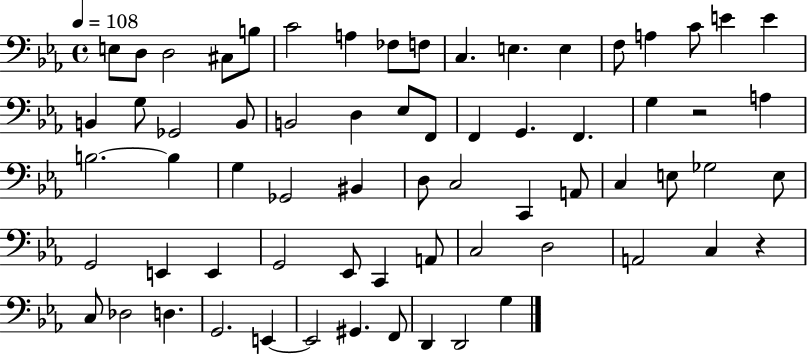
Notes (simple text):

E3/e D3/e D3/h C#3/e B3/e C4/h A3/q Fb3/e F3/e C3/q. E3/q. E3/q F3/e A3/q C4/e E4/q E4/q B2/q G3/e Gb2/h B2/e B2/h D3/q Eb3/e F2/e F2/q G2/q. F2/q. G3/q R/h A3/q B3/h. B3/q G3/q Gb2/h B#2/q D3/e C3/h C2/q A2/e C3/q E3/e Gb3/h E3/e G2/h E2/q E2/q G2/h Eb2/e C2/q A2/e C3/h D3/h A2/h C3/q R/q C3/e Db3/h D3/q. G2/h. E2/q E2/h G#2/q. F2/e D2/q D2/h G3/q